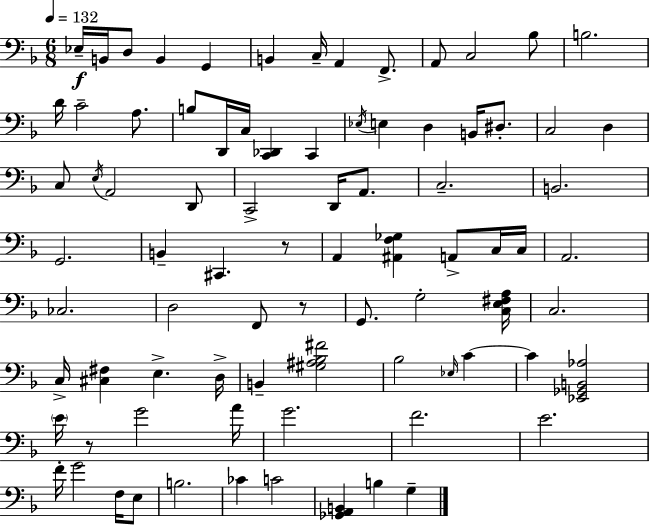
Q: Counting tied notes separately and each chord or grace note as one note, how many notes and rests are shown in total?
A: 83